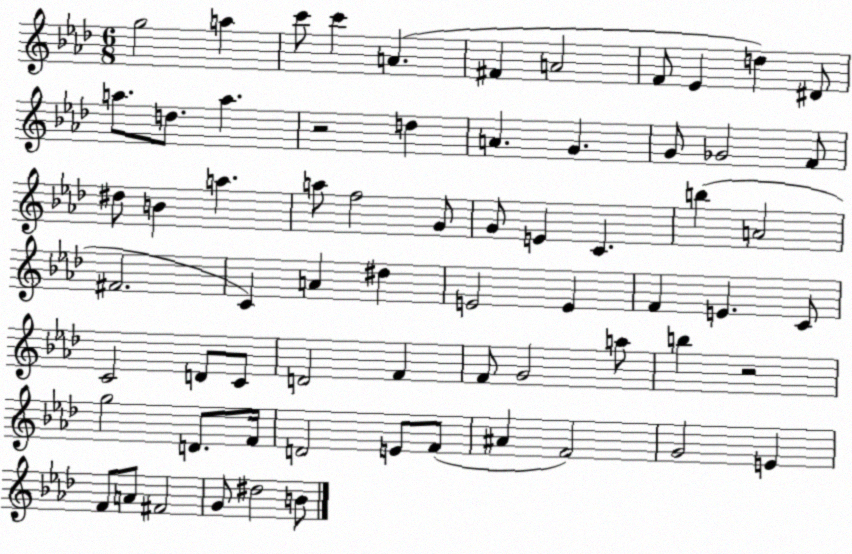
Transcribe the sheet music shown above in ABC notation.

X:1
T:
M:6/8
L:1/8
K:Ab
g4 =a2 | c' c'2 (=A3 | ^F2 =A4 | F E2 =d2) ^D |
=a3/2 =d3/2 =a3 | z4 =d2 | =A3 G3 | G _G4 F |
^d =B2 =a3 | =a f4 G | G =E2 C3 | (=b2 =A4 |
^F6 | C2) =A2 ^d2 | =E4 =E2 | F2 =E3 C |
C4 =D C | =D4 F2 | F G4 =a | =b2 z4 |
g4 =D3/2 F/2 | =D4 =E (F | ^A2 F4) | G4 =E2 |
F =A ^F4 | G ^d4 =B |]